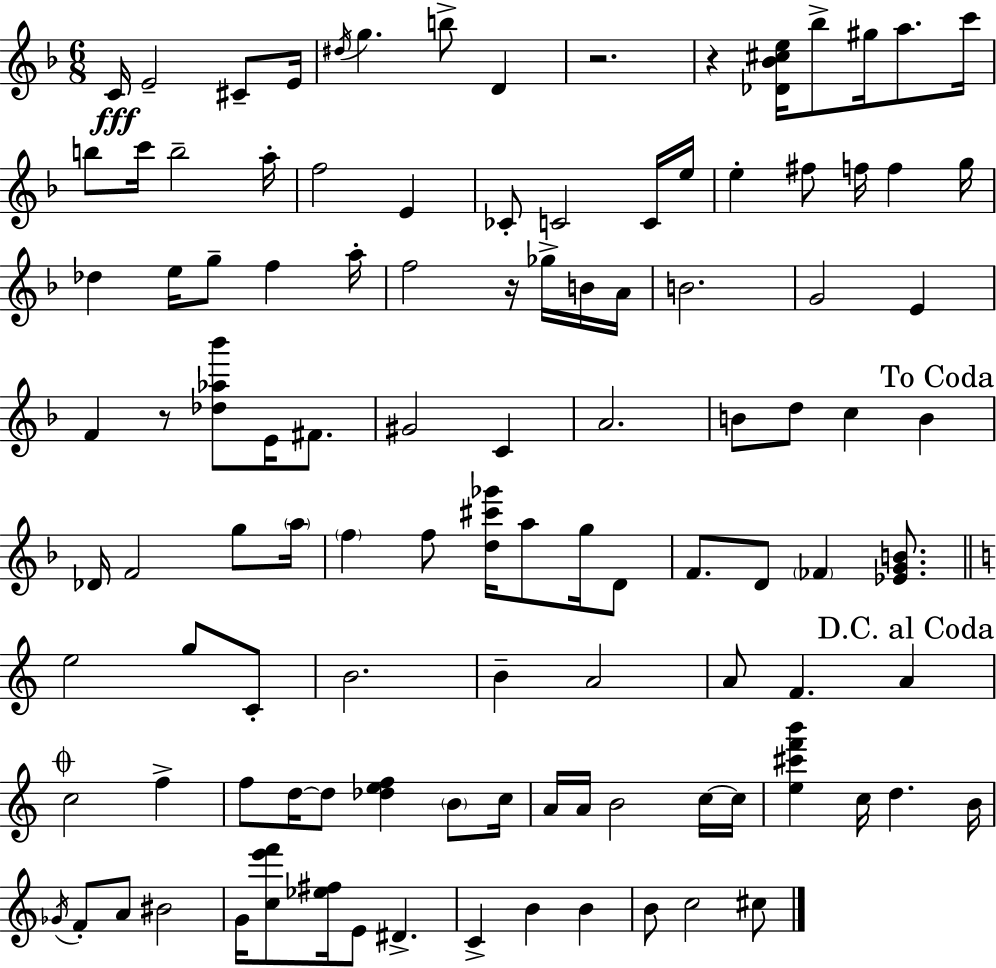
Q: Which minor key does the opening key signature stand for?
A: D minor